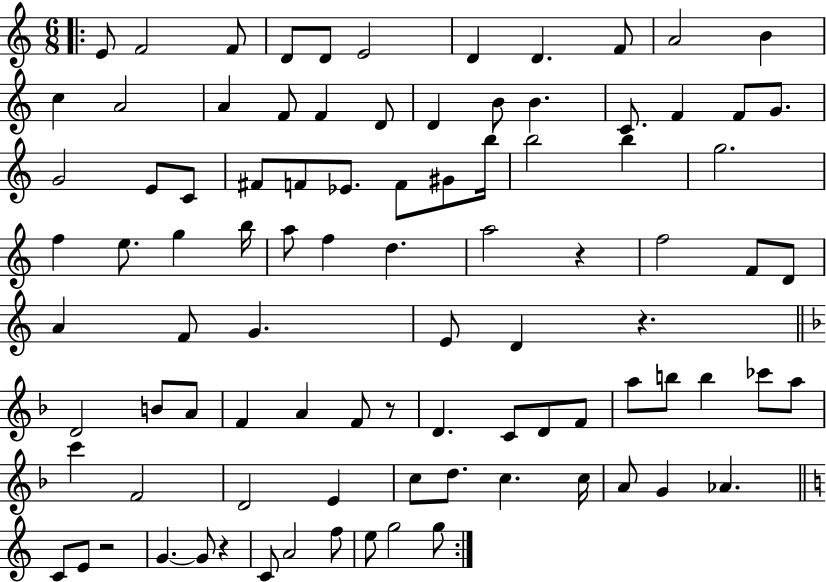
{
  \clef treble
  \numericTimeSignature
  \time 6/8
  \key c \major
  \repeat volta 2 { \bar ".|:" e'8 f'2 f'8 | d'8 d'8 e'2 | d'4 d'4. f'8 | a'2 b'4 | \break c''4 a'2 | a'4 f'8 f'4 d'8 | d'4 b'8 b'4. | c'8. f'4 f'8 g'8. | \break g'2 e'8 c'8 | fis'8 f'8 ees'8. f'8 gis'8 b''16 | b''2 b''4 | g''2. | \break f''4 e''8. g''4 b''16 | a''8 f''4 d''4. | a''2 r4 | f''2 f'8 d'8 | \break a'4 f'8 g'4. | e'8 d'4 r4. | \bar "||" \break \key f \major d'2 b'8 a'8 | f'4 a'4 f'8 r8 | d'4. c'8 d'8 f'8 | a''8 b''8 b''4 ces'''8 a''8 | \break c'''4 f'2 | d'2 e'4 | c''8 d''8. c''4. c''16 | a'8 g'4 aes'4. | \break \bar "||" \break \key c \major c'8 e'8 r2 | g'4.~ g'8 r4 | c'8 a'2 f''8 | e''8 g''2 g''8 | \break }
}